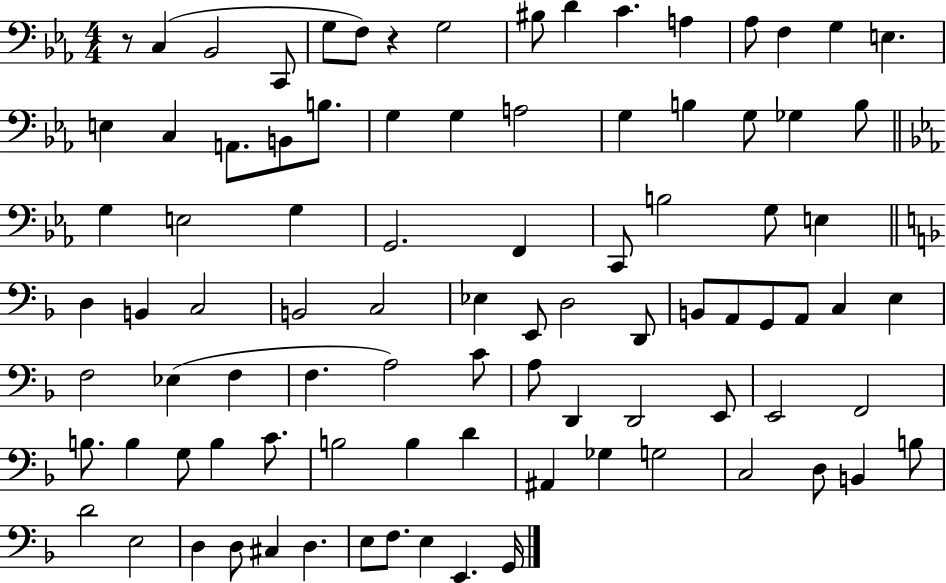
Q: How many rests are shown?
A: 2